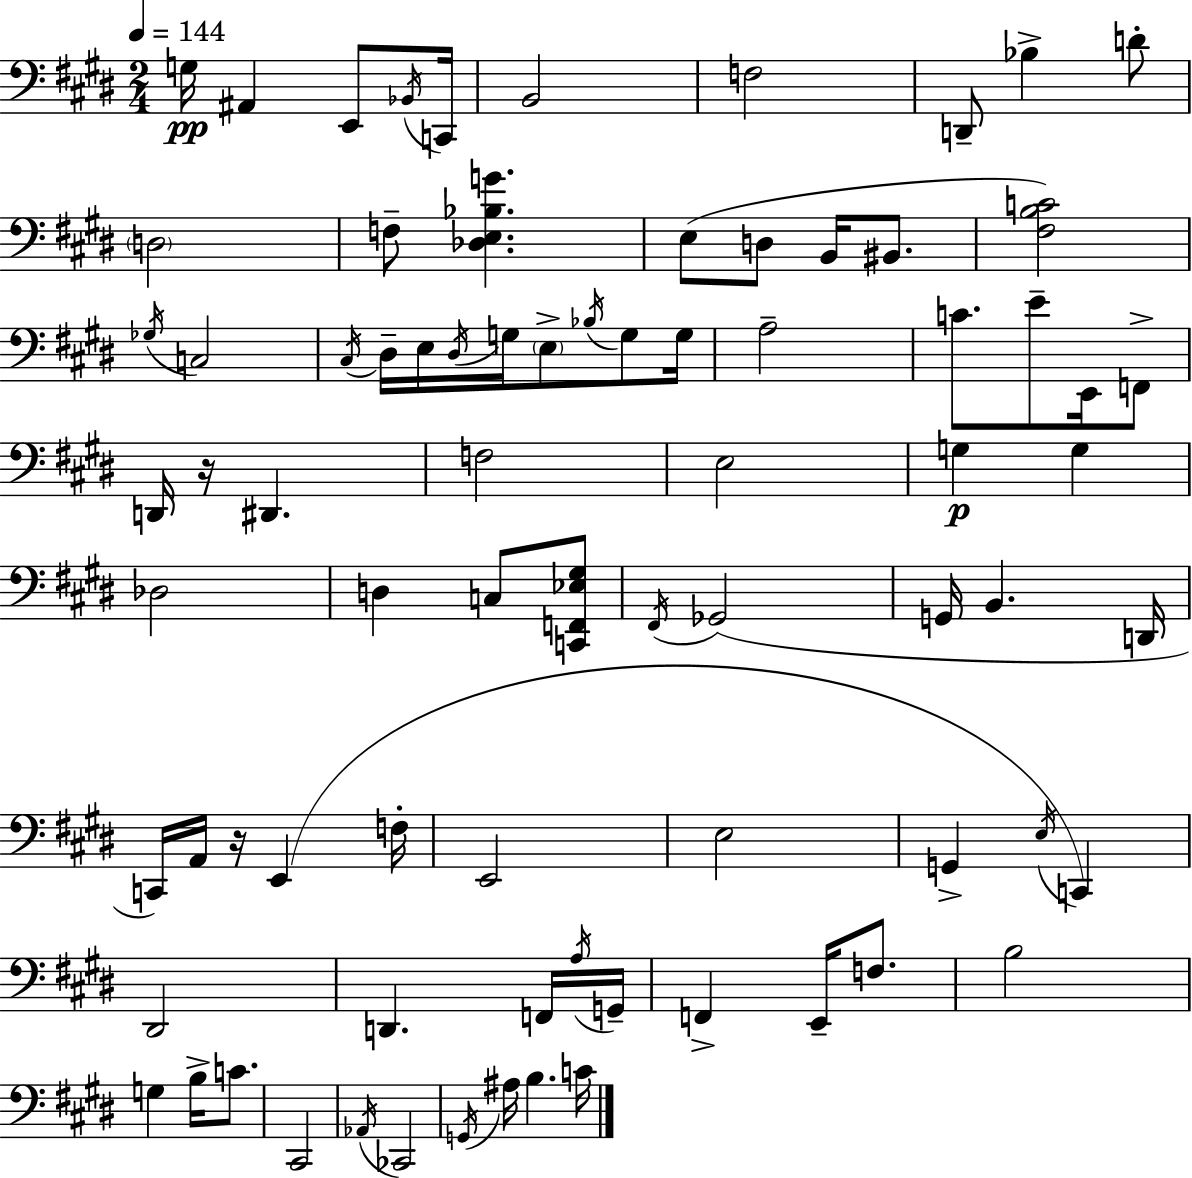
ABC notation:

X:1
T:
M:2/4
L:1/8
Q:1/4=144
K:E clef=bass
!pp!=G,/2 ^A,,2 E,, {/_B,,/2} =C,,/2 | B,,4 | =F,4 | !tenuto!=D,, !accent!_B,2 .=D |
=D,4 | !tenuto!=F, [_D,E,_B,=G]3 | (E, =D, B,,/2 ^B,,3/2 | [F,B,=C]4) |
{/_G,/2} =C,4 | {/C,/2} !tenuto!D,/2 E,/2 {/D,/2} =G,/2 !accent!E, {/_B,/2} =G, =G,/2 | !tenuto!A,4 | =C3/2 !tenuto!E E,,/2 !accent!=F,, |
=D,,/2 z/2 ^D,,3 | =F,4 | E,4 | !p!=G,2 =G,2 |
_D,4 | =D,2 =C, [=C,,=F,,_E,G,] | {/F,,/2} (_G,,4 | =G,,/2 B,,3 =D,,/2 |
=C,,/2) A,,/2 z/2 (E,,2 .=F,/2 | E,,4 | E,4 | !accent!=G,,2 {/E,/2} =C,,2) |
D,,4 | =D,,3 =F,,/2 {/A,/2} !tenuto!=G,,/2 | !accent!=F,,2 !tenuto!E,,/2 =F,3/2 | B,4 |
=G,2 !accent!B,/2 =C3/2 | C,,4 | {/_A,,/2} _C,,4 | {/=G,,/2} ^A,/2 B,3 =C/2 |]